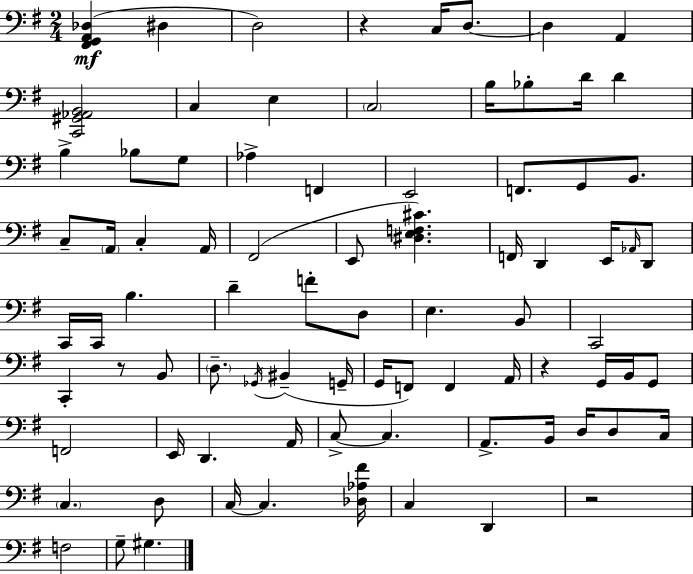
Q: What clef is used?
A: bass